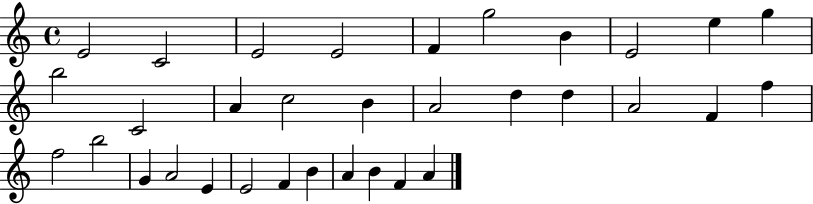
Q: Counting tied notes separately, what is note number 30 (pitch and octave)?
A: A4